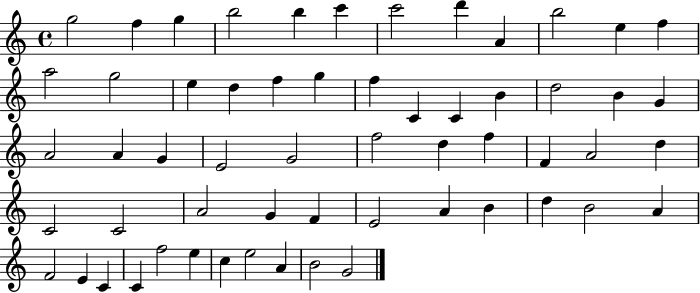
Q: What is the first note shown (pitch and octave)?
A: G5